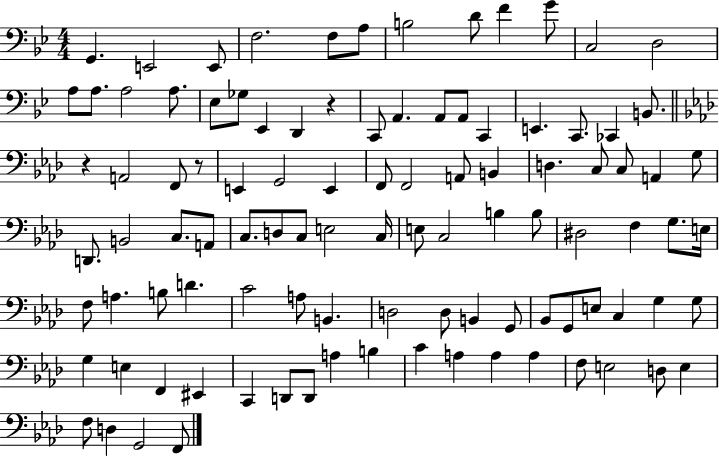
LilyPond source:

{
  \clef bass
  \numericTimeSignature
  \time 4/4
  \key bes \major
  g,4. e,2 e,8 | f2. f8 a8 | b2 d'8 f'4 g'8 | c2 d2 | \break a8 a8. a2 a8. | ees8 ges8 ees,4 d,4 r4 | c,8 a,4. a,8 a,8 c,4 | e,4. c,8. ces,4 b,8. | \break \bar "||" \break \key aes \major r4 a,2 f,8 r8 | e,4 g,2 e,4 | f,8 f,2 a,8 b,4 | d4. c8 c8 a,4 g8 | \break d,8. b,2 c8. a,8 | c8. d8 c8 e2 c16 | e8 c2 b4 b8 | dis2 f4 g8. e16 | \break f8 a4. b8 d'4. | c'2 a8 b,4. | d2 d8 b,4 g,8 | bes,8 g,8 e8 c4 g4 g8 | \break g4 e4 f,4 eis,4 | c,4 d,8 d,8 a4 b4 | c'4 a4 a4 a4 | f8 e2 d8 e4 | \break f8 d4 g,2 f,8 | \bar "|."
}